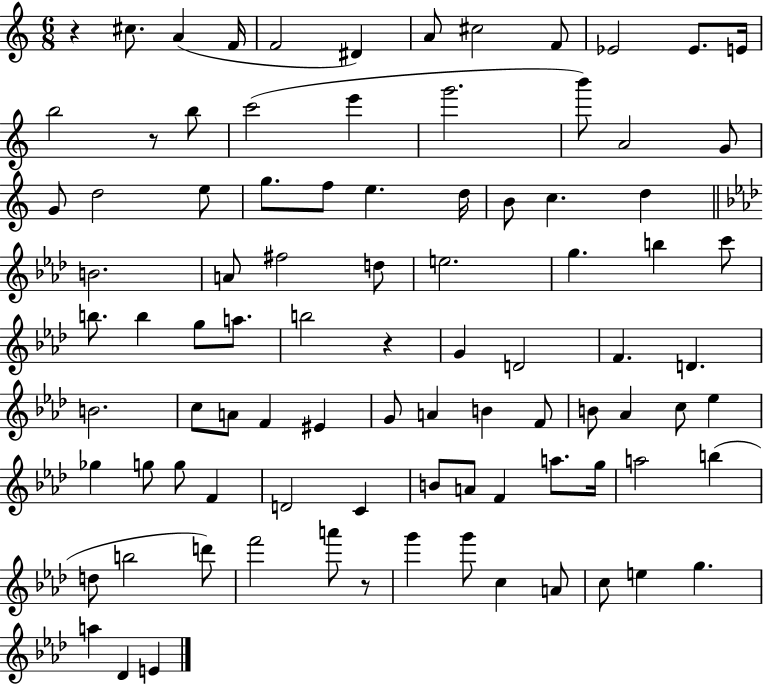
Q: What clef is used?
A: treble